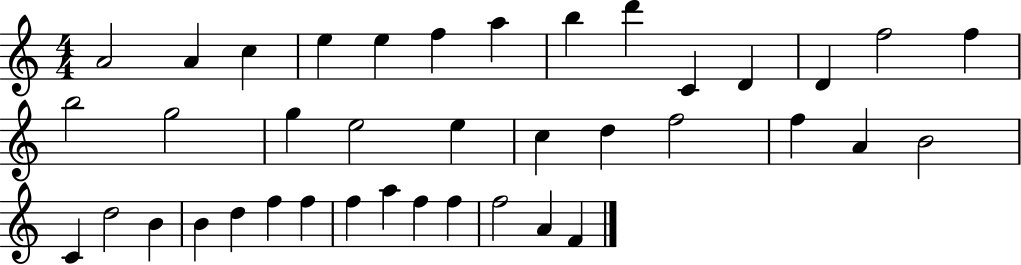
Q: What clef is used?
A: treble